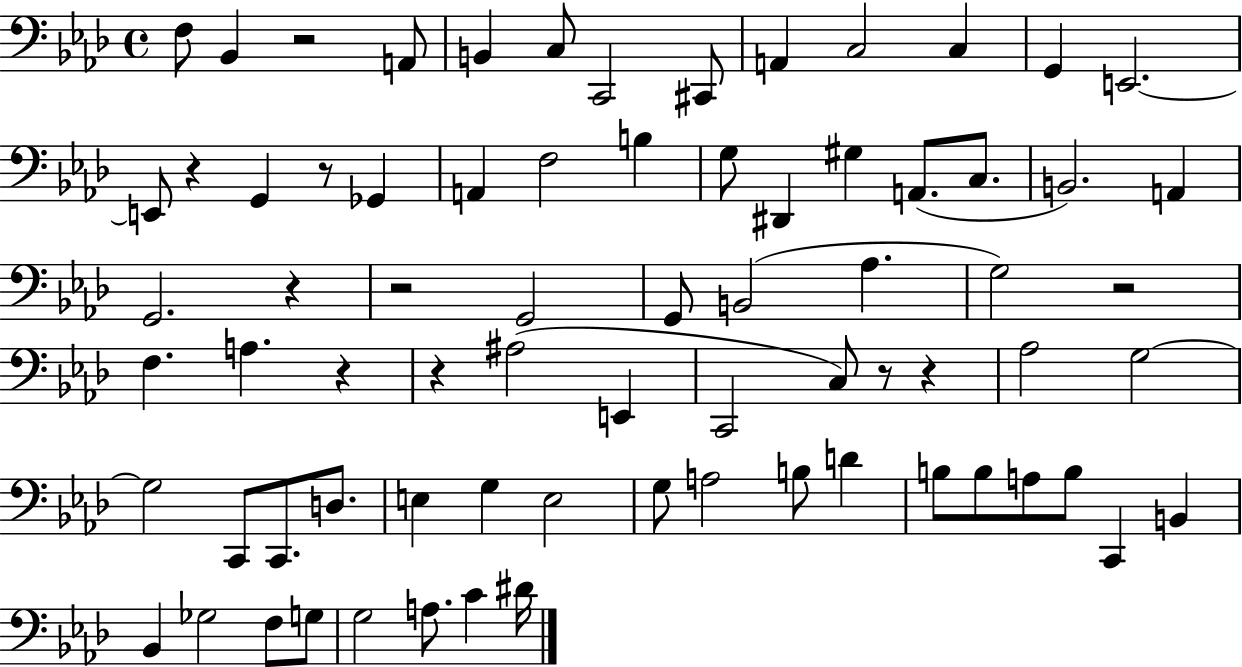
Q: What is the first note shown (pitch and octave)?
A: F3